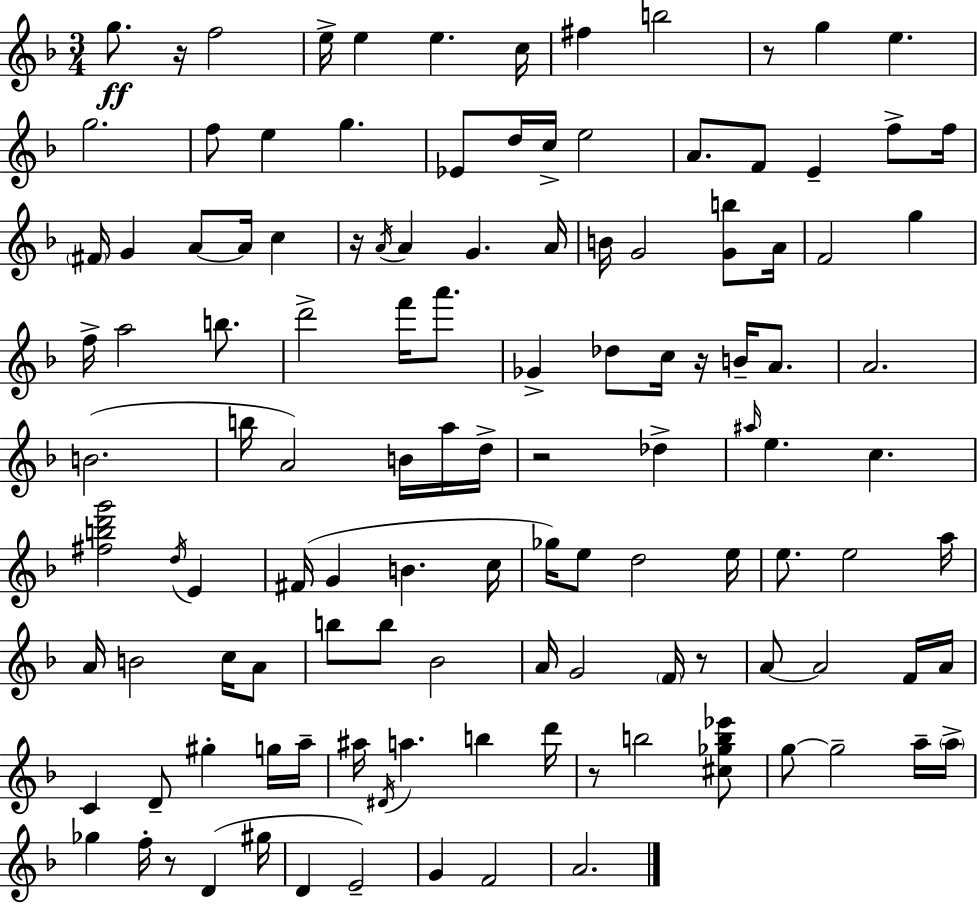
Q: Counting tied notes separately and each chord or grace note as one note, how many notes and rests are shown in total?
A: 121